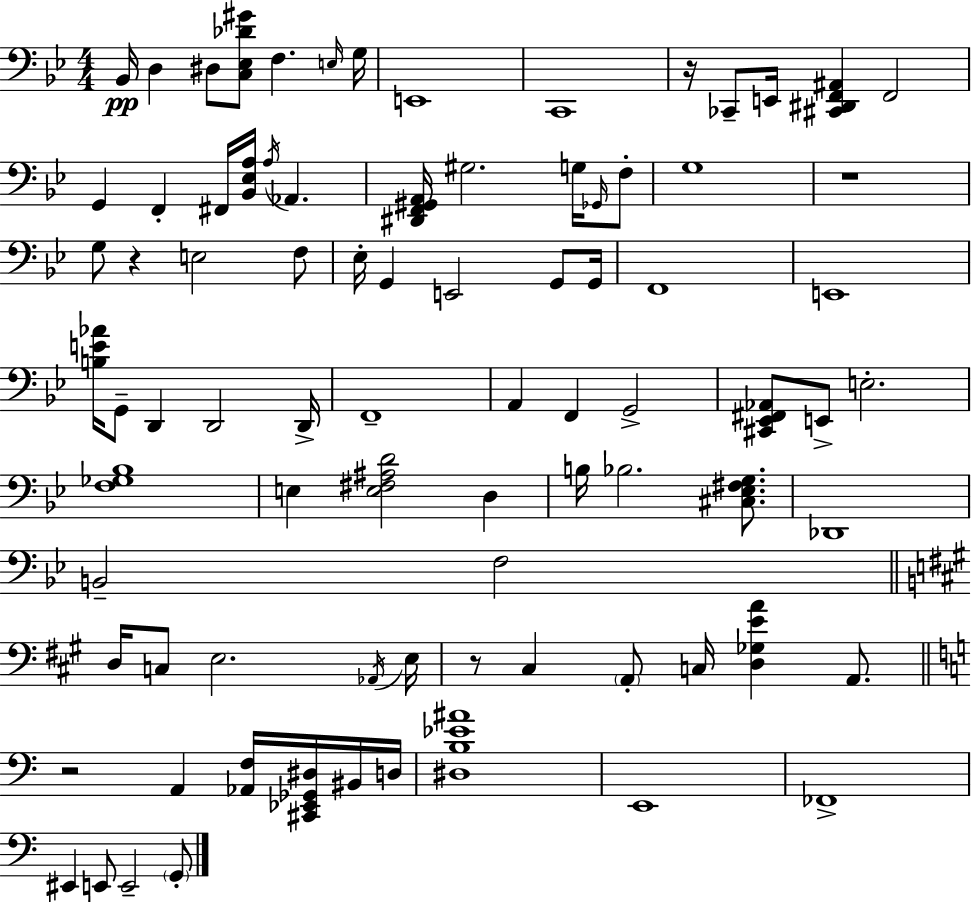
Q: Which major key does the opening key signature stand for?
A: Bb major